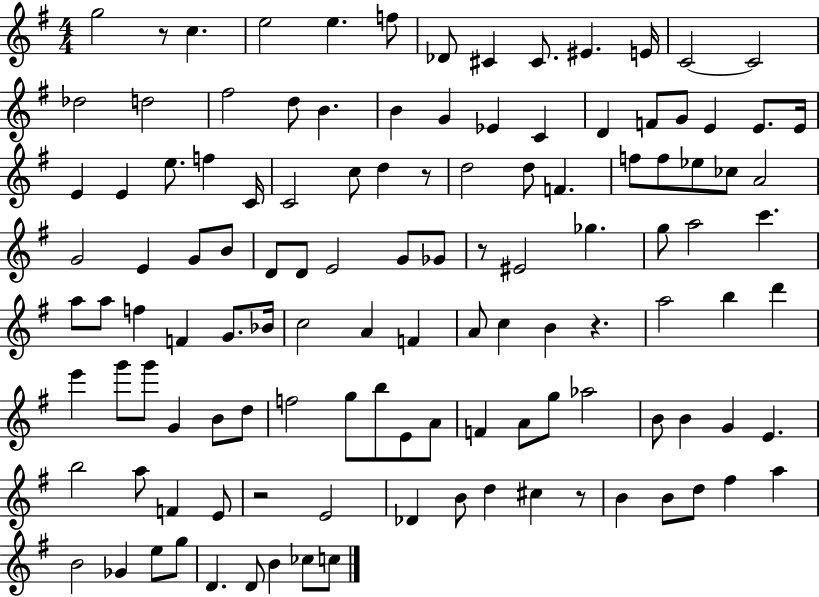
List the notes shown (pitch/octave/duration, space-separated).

G5/h R/e C5/q. E5/h E5/q. F5/e Db4/e C#4/q C#4/e. E#4/q. E4/s C4/h C4/h Db5/h D5/h F#5/h D5/e B4/q. B4/q G4/q Eb4/q C4/q D4/q F4/e G4/e E4/q E4/e. E4/s E4/q E4/q E5/e. F5/q C4/s C4/h C5/e D5/q R/e D5/h D5/e F4/q. F5/e F5/e Eb5/e Cb5/e A4/h G4/h E4/q G4/e B4/e D4/e D4/e E4/h G4/e Gb4/e R/e E#4/h Gb5/q. G5/e A5/h C6/q. A5/e A5/e F5/q F4/q G4/e. Bb4/s C5/h A4/q F4/q A4/e C5/q B4/q R/q. A5/h B5/q D6/q E6/q G6/e G6/e G4/q B4/e D5/e F5/h G5/e B5/e E4/e A4/e F4/q A4/e G5/e Ab5/h B4/e B4/q G4/q E4/q. B5/h A5/e F4/q E4/e R/h E4/h Db4/q B4/e D5/q C#5/q R/e B4/q B4/e D5/e F#5/q A5/q B4/h Gb4/q E5/e G5/e D4/q. D4/e B4/q Cb5/e C5/e